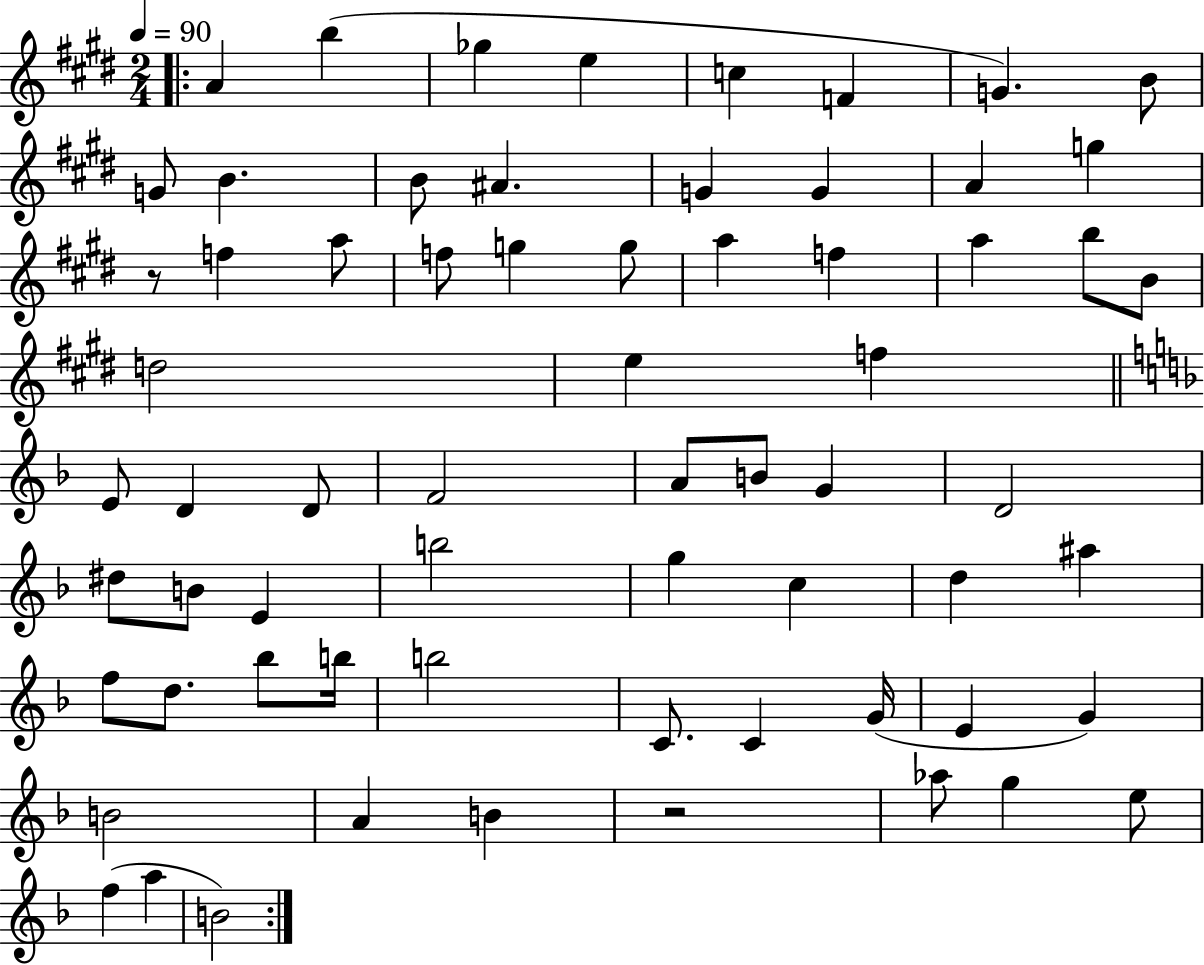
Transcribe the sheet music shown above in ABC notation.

X:1
T:
M:2/4
L:1/8
Q:1/4=90
K:E
|: A2 (b2 | _g2 e2 | =c2 =F2 | =G3) B |
=G B3 | B ^A3 | =G2 =G2 | A2 =g2 |
z =f2 a | =f =g2 =g | a2 =f2 | a2 b B |
=d4 | e2 =f2 ||
K:Dm
E D2 D | F4 | A =B G2 | D4 |
^d =B E2 | =b4 | g2 c2 | d2 ^a2 |
f d3/2 b =b/2 | =b4 | C3/2 C2 (G/2 | E2 G2) |
=B4 | A2 =B2 | z4 | _a g2 e |
(f2 a2 | =B4) :|